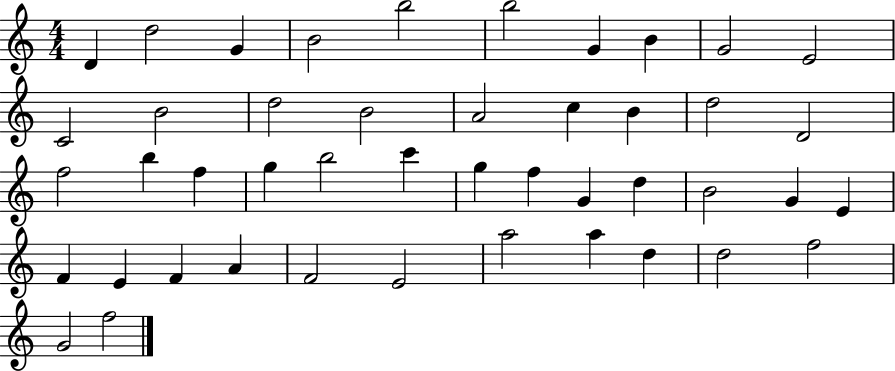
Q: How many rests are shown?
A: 0